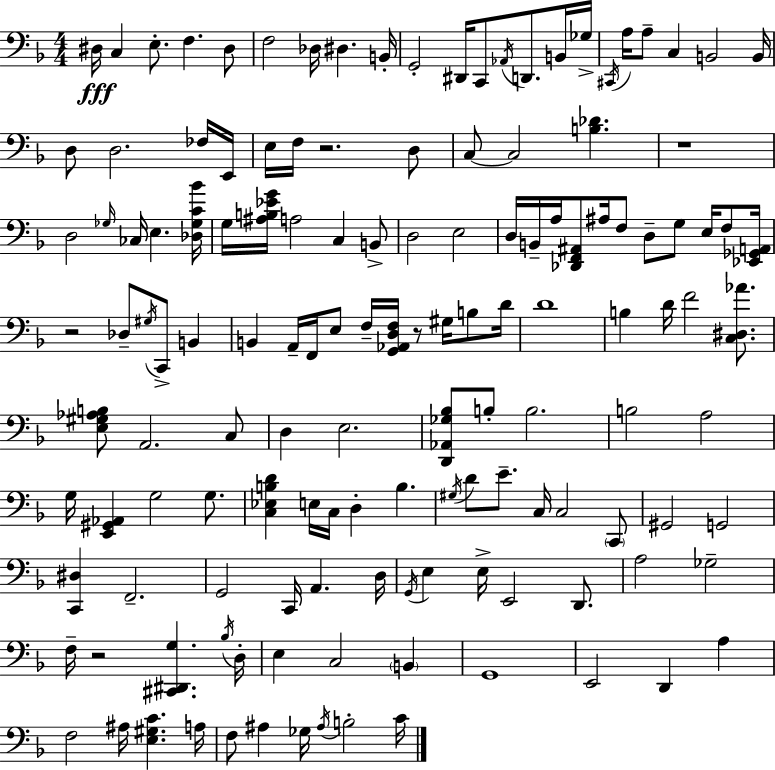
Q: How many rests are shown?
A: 5